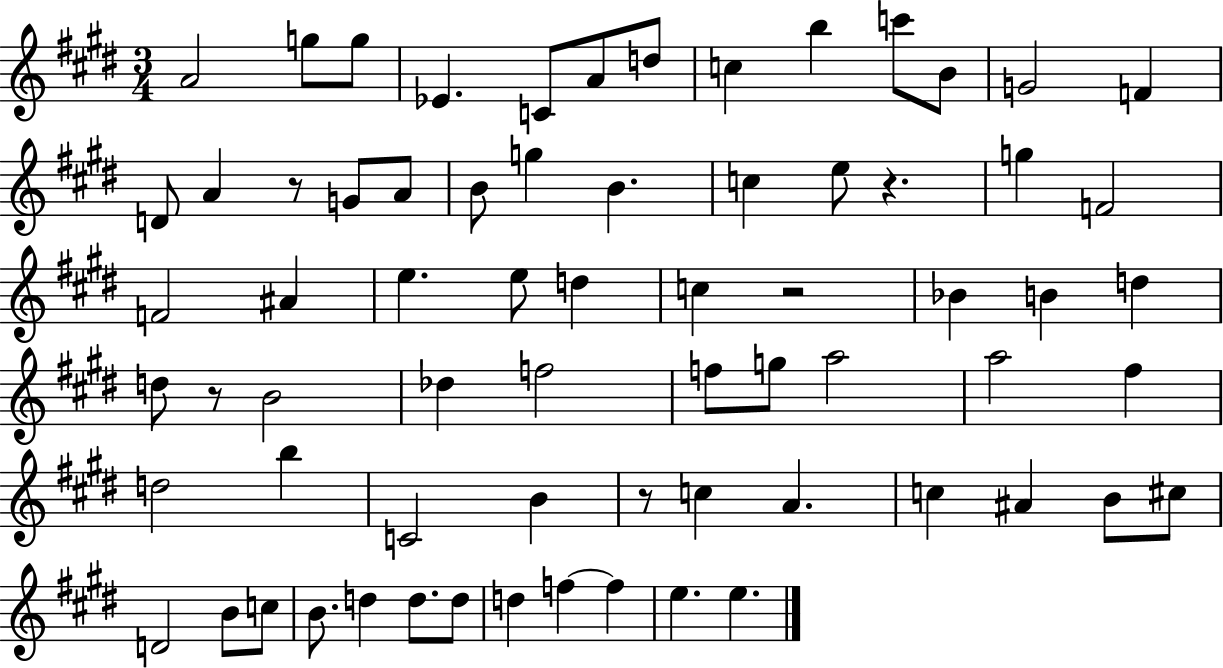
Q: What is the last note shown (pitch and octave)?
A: E5